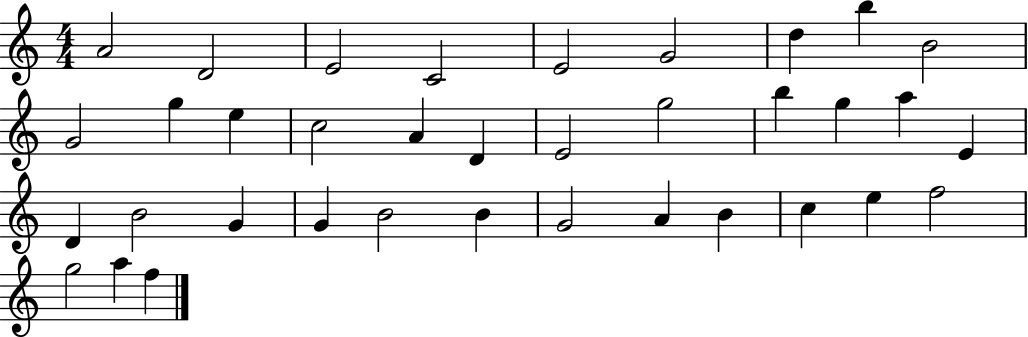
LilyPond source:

{
  \clef treble
  \numericTimeSignature
  \time 4/4
  \key c \major
  a'2 d'2 | e'2 c'2 | e'2 g'2 | d''4 b''4 b'2 | \break g'2 g''4 e''4 | c''2 a'4 d'4 | e'2 g''2 | b''4 g''4 a''4 e'4 | \break d'4 b'2 g'4 | g'4 b'2 b'4 | g'2 a'4 b'4 | c''4 e''4 f''2 | \break g''2 a''4 f''4 | \bar "|."
}